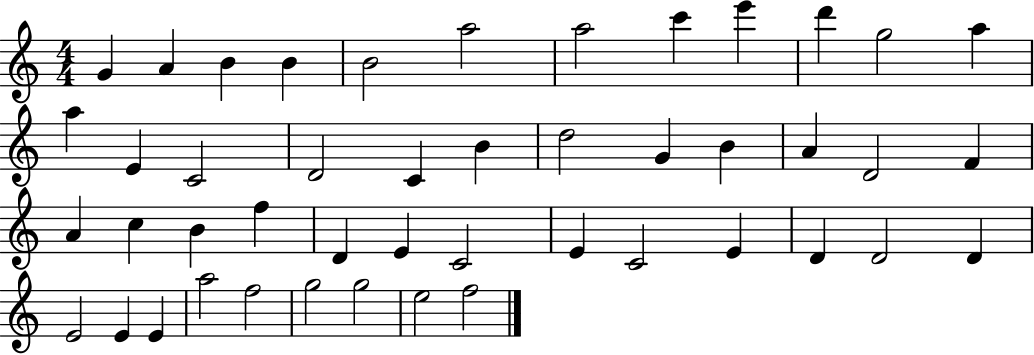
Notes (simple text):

G4/q A4/q B4/q B4/q B4/h A5/h A5/h C6/q E6/q D6/q G5/h A5/q A5/q E4/q C4/h D4/h C4/q B4/q D5/h G4/q B4/q A4/q D4/h F4/q A4/q C5/q B4/q F5/q D4/q E4/q C4/h E4/q C4/h E4/q D4/q D4/h D4/q E4/h E4/q E4/q A5/h F5/h G5/h G5/h E5/h F5/h